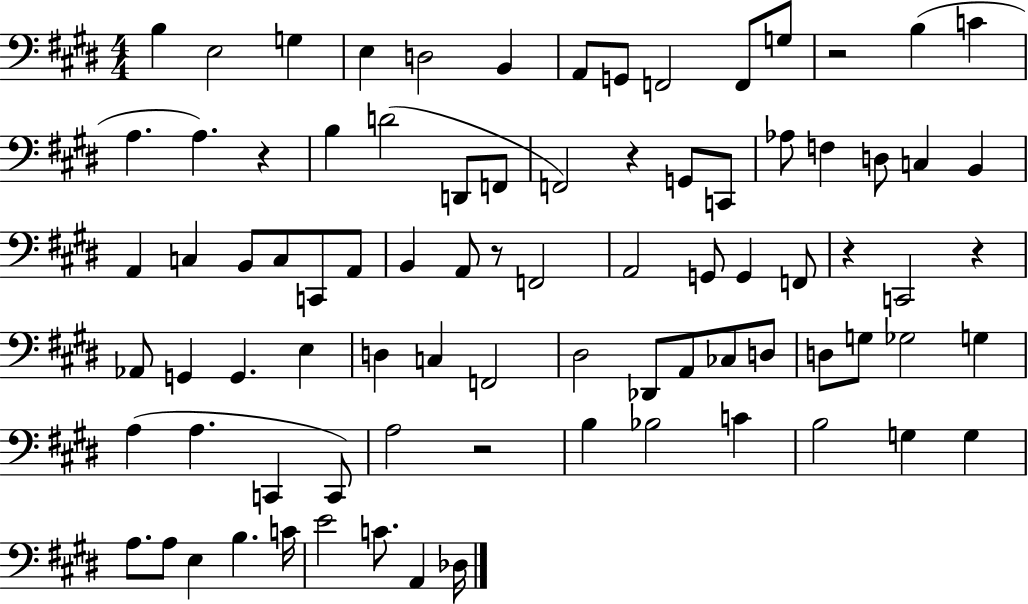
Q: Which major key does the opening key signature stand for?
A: E major